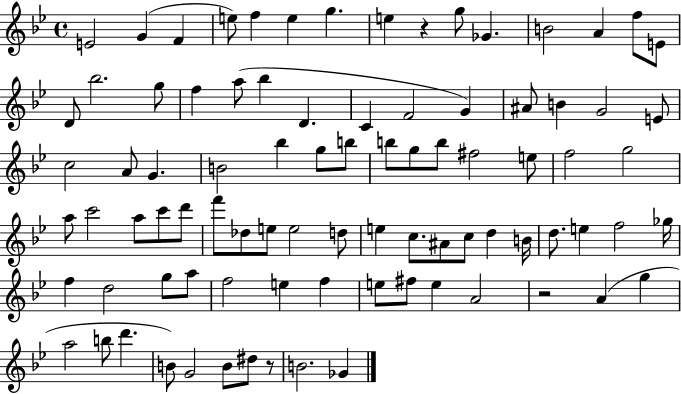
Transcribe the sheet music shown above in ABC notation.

X:1
T:
M:C
L:1/8
K:Bb
=E4 (G2 F2 | =e) f2 =e2 g3 | =e2 z2 g _G3 | =B4 A2 f =E |
D b6 g | f2 (a b2 D3 | C2 F4 G2) | ^A =B2 G4 =E |
c4 A G3 | =B4 _b2 g =b | =b g =b ^f4 =e | f4 g4 |
a c'4 a c' d' | f' _d =e =e4 =d | =e2 c3/2 ^A c d2 =B/2 | d3/2 =e2 f4 _g/2 |
f2 d4 g a | f4 =e2 f2 | =e ^f =e2 A4 | z4 (A2 g2 |
a4 =b d'3 | =B) G4 =B ^d z | =B6 _G2 |]